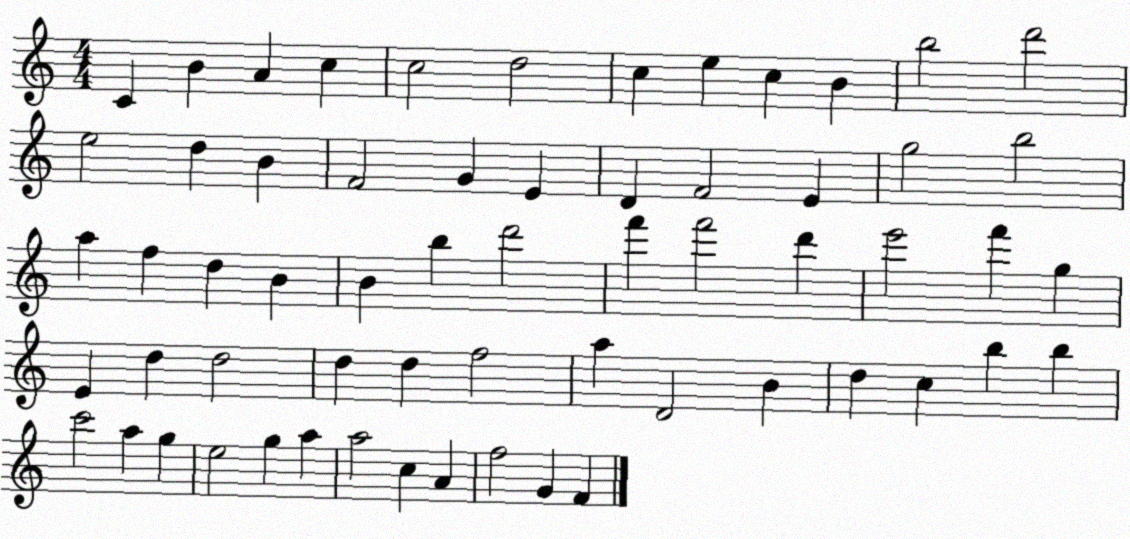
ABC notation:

X:1
T:
M:4/4
L:1/8
K:C
C2 B2 A2 c2 | c4 d4 | c2 e2 c2 B2 | b4 d'4 |
e4 d2 B2 | F4 G2 E2 | D2 F4 E2 | g4 b4 |
a2 f2 d2 B2 | B2 b2 d'4 | f'2 f'4 d'2 | e'4 f'2 g2 |
E2 d2 d4 | d2 d2 f4 | a2 D4 B2 | d2 c2 b2 b2 |
c'4 a2 g2 | e4 g2 a2 | a4 c2 A2 | f4 G2 F2 |]